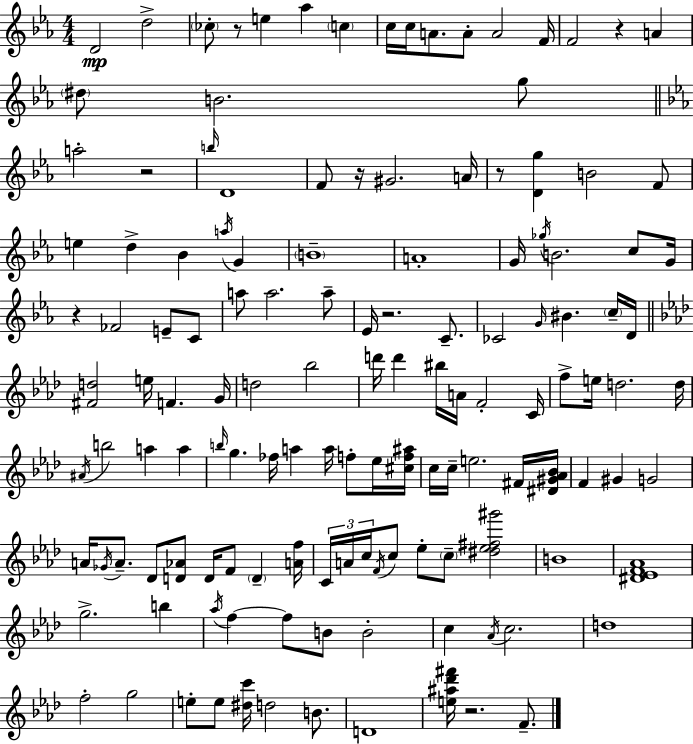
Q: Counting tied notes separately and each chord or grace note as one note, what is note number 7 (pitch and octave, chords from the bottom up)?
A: C5